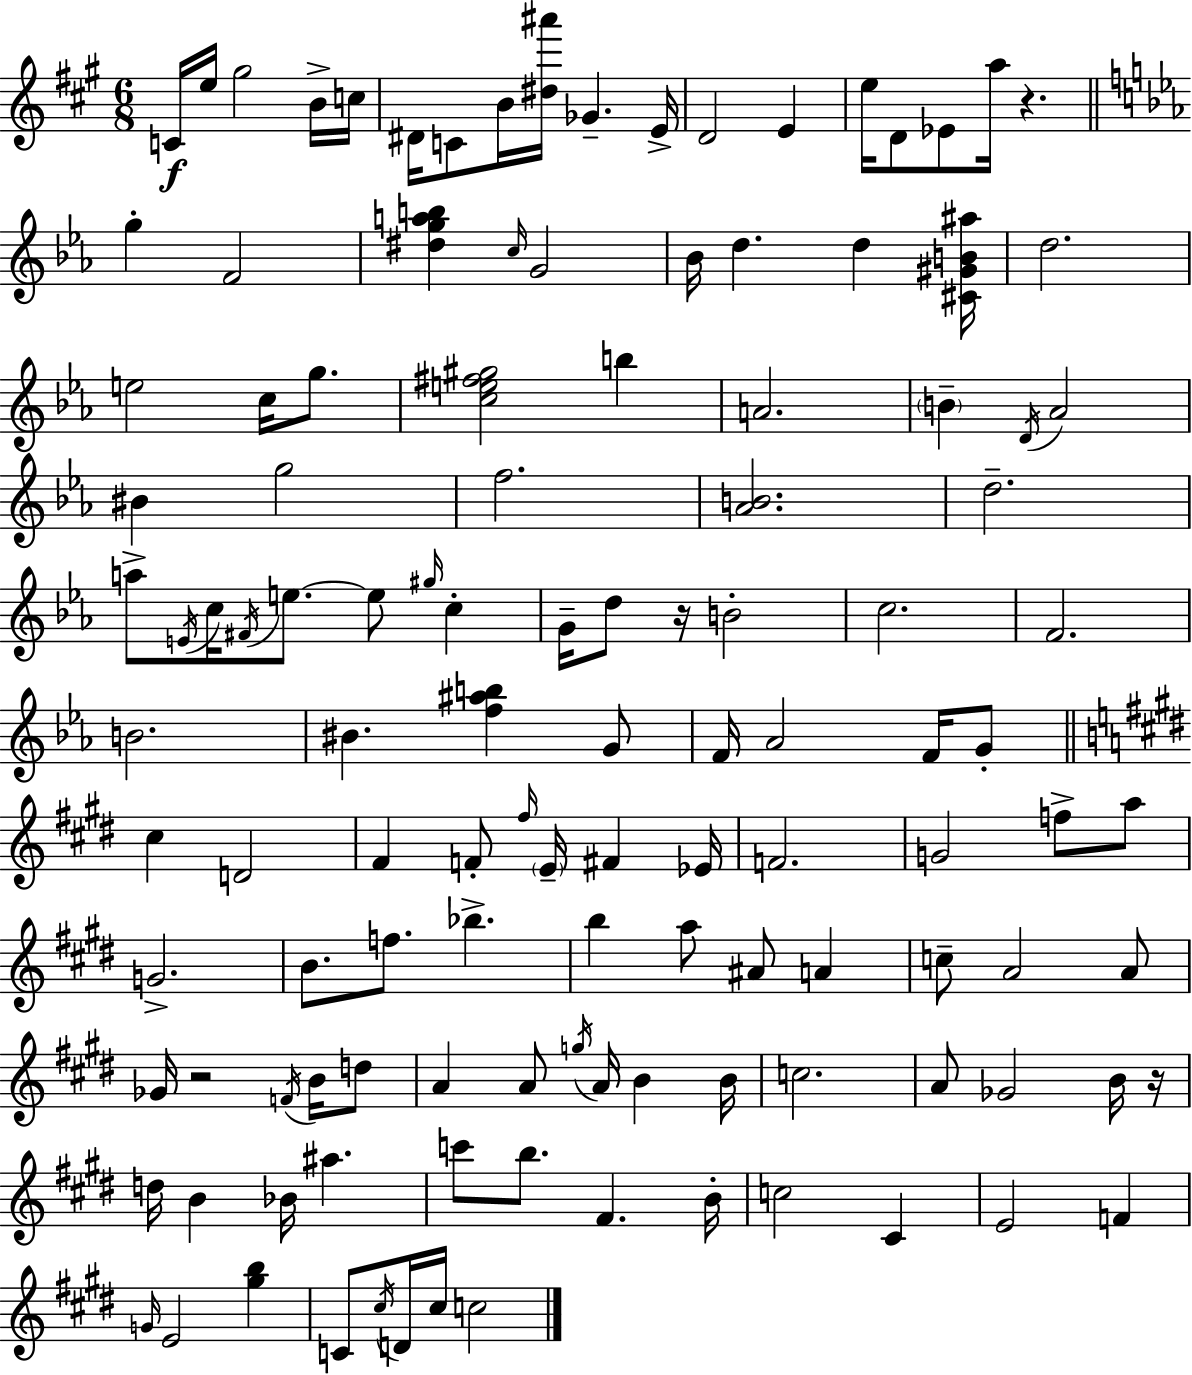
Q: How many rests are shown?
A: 4